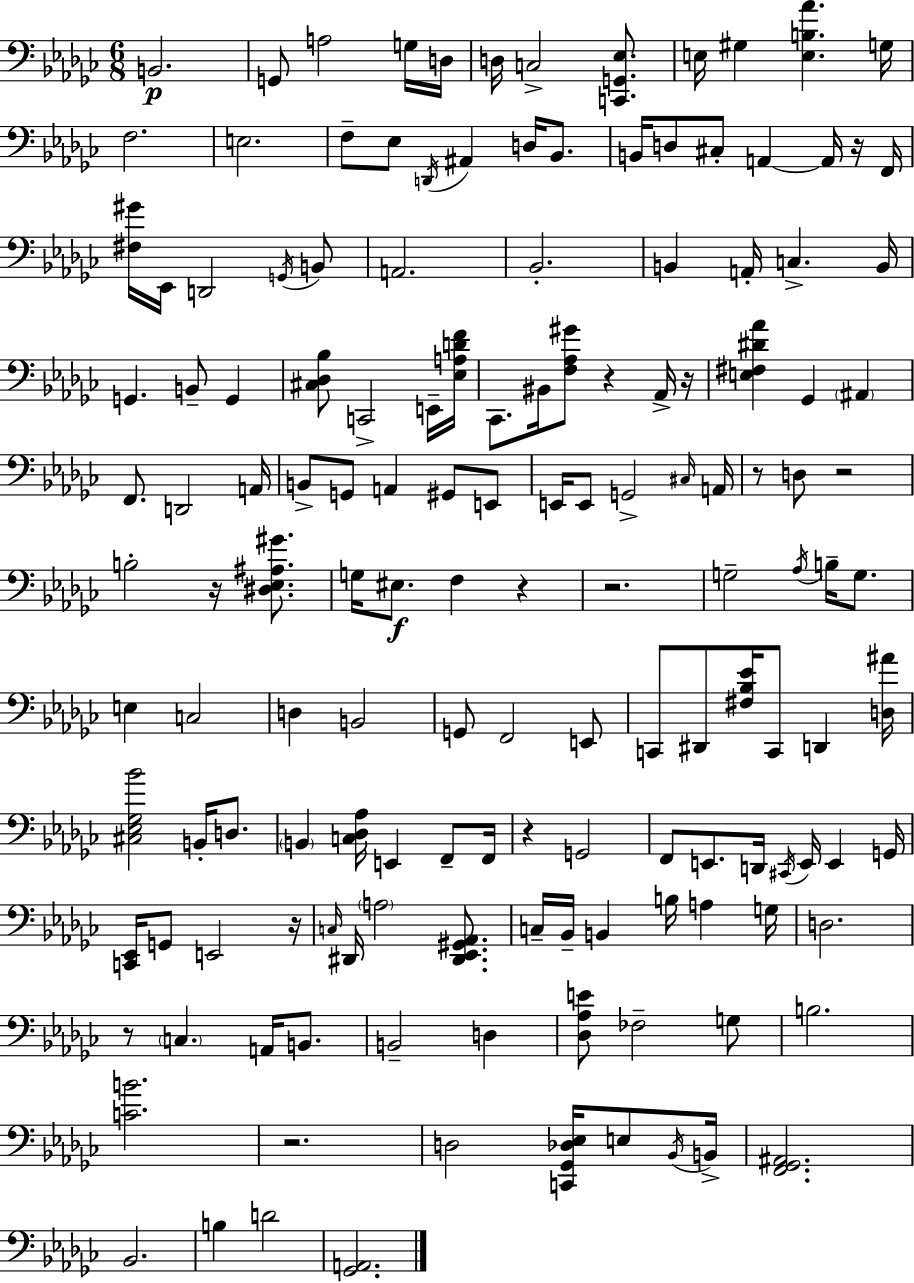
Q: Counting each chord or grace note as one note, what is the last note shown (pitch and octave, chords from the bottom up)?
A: [Gb2,A2]